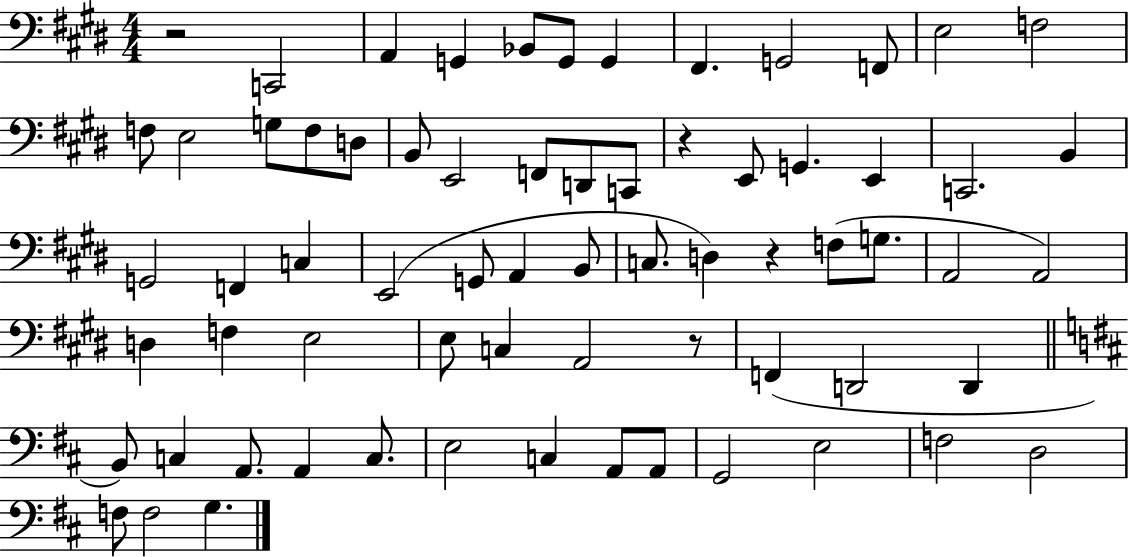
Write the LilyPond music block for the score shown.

{
  \clef bass
  \numericTimeSignature
  \time 4/4
  \key e \major
  r2 c,2 | a,4 g,4 bes,8 g,8 g,4 | fis,4. g,2 f,8 | e2 f2 | \break f8 e2 g8 f8 d8 | b,8 e,2 f,8 d,8 c,8 | r4 e,8 g,4. e,4 | c,2. b,4 | \break g,2 f,4 c4 | e,2( g,8 a,4 b,8 | c8. d4) r4 f8( g8. | a,2 a,2) | \break d4 f4 e2 | e8 c4 a,2 r8 | f,4( d,2 d,4 | \bar "||" \break \key b \minor b,8) c4 a,8. a,4 c8. | e2 c4 a,8 a,8 | g,2 e2 | f2 d2 | \break f8 f2 g4. | \bar "|."
}